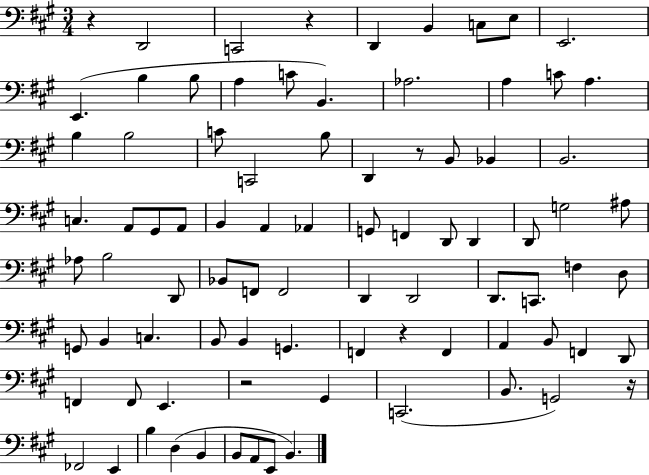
R/q D2/h C2/h R/q D2/q B2/q C3/e E3/e E2/h. E2/q. B3/q B3/e A3/q C4/e B2/q. Ab3/h. A3/q C4/e A3/q. B3/q B3/h C4/e C2/h B3/e D2/q R/e B2/e Bb2/q B2/h. C3/q. A2/e G#2/e A2/e B2/q A2/q Ab2/q G2/e F2/q D2/e D2/q D2/e G3/h A#3/e Ab3/e B3/h D2/e Bb2/e F2/e F2/h D2/q D2/h D2/e. C2/e. F3/q D3/e G2/e B2/q C3/q. B2/e B2/q G2/q. F2/q R/q F2/q A2/q B2/e F2/q D2/e F2/q F2/e E2/q. R/h G#2/q C2/h. B2/e. G2/h R/s Fb2/h E2/q B3/q D3/q B2/q B2/e A2/e E2/e B2/q.